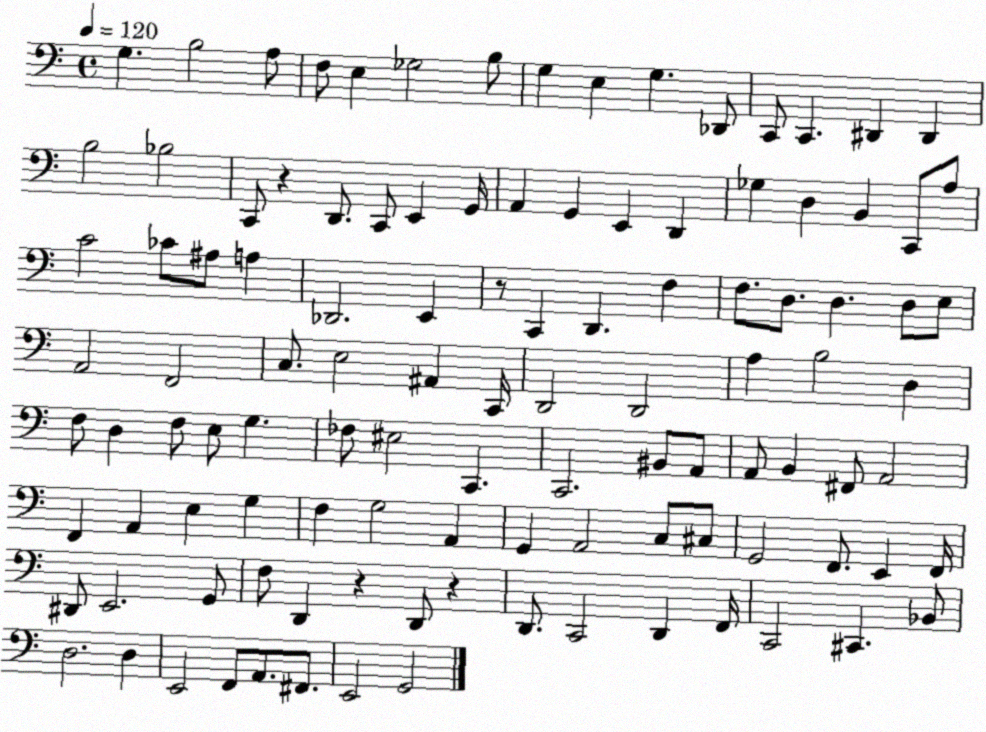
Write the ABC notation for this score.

X:1
T:
M:C
L:1/8
Q:1/4=120
K:C clef=bass
G,3 B,4 A, | F, E,2 _G,4 B, | G,2 E,2 G,3 _D,, | C,, C,,3 ^D,,2 ^D,,2 |
B,4 _B,4 | C,, z2 D,,3/2 C,, E,,2 G,,/2 | A,,2 G,,2 E,,2 D,,2 | _G,2 D,2 B,,2 C,, A, |
C4 _C ^A, =A,2 | _D,,6 E,,2 | z C,,2 D,,3 F,2 | F,3/2 D,3/2 D,3 D, E, |
A,,4 F,,4 | C,3/2 E,4 ^A,,2 C,,/2 | D,,4 D,,4 | A,2 B,4 D,2 |
F, D,2 F, E, G,3 | _F, ^E,4 C,,3 | C,,6 ^B,, A,, | A,, B,,2 ^F,, A,,4 |
F,,2 A,,2 E,2 G,2 | F,2 G,4 A,,2 | G,,2 A,,4 C, ^C, | G,,4 F,,3/2 E,,2 F,,/2 |
^D,, E,,6 G,, | F, D,,2 z2 D,, z2 | D,,3/2 C,,4 D,,2 F,,/2 | C,,4 ^C,,3 _B,, |
D,6 D,2 | E,,4 F,, A,,3/2 ^F,,3/2 | E,,4 G,,4 |]